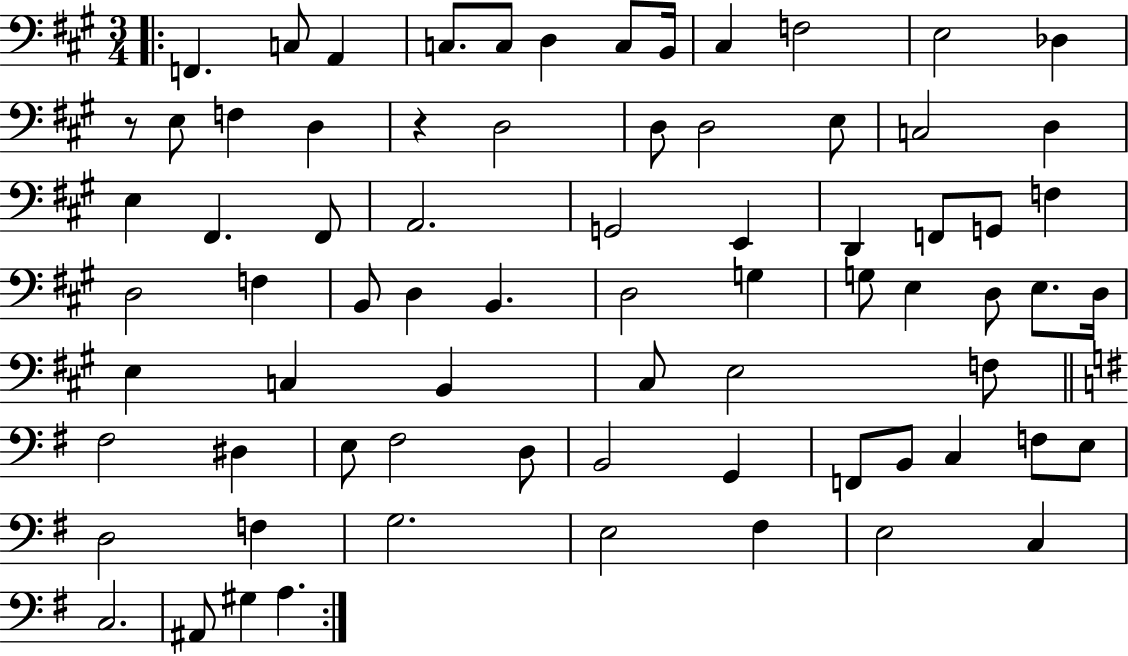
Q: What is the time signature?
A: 3/4